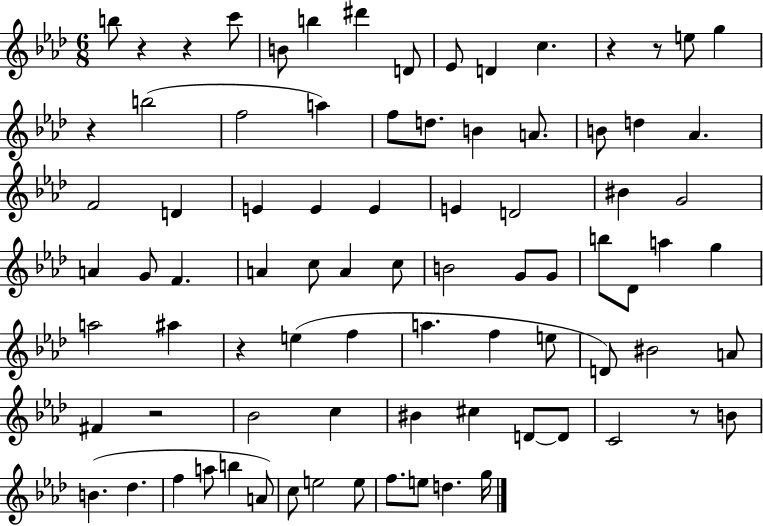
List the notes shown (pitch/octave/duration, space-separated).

B5/e R/q R/q C6/e B4/e B5/q D#6/q D4/e Eb4/e D4/q C5/q. R/q R/e E5/e G5/q R/q B5/h F5/h A5/q F5/e D5/e. B4/q A4/e. B4/e D5/q Ab4/q. F4/h D4/q E4/q E4/q E4/q E4/q D4/h B#4/q G4/h A4/q G4/e F4/q. A4/q C5/e A4/q C5/e B4/h G4/e G4/e B5/e Db4/e A5/q G5/q A5/h A#5/q R/q E5/q F5/q A5/q. F5/q E5/e D4/e B#4/h A4/e F#4/q R/h Bb4/h C5/q B#4/q C#5/q D4/e D4/e C4/h R/e B4/e B4/q. Db5/q. F5/q A5/e B5/q A4/e C5/e E5/h E5/e F5/e. E5/e D5/q. G5/s